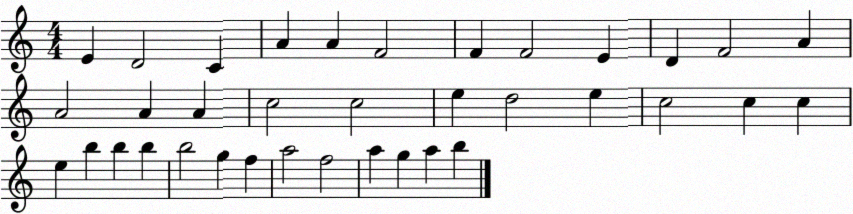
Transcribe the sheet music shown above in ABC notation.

X:1
T:
M:4/4
L:1/8
K:C
E2 D4 C2 | A2 A2 F4 | F2 F4 E2 | D2 F4 A2 |
A4 A2 A2 | c4 c4 | e2 d4 e2 | c4 c2 c2 |
e2 b2 b2 b2 | b4 g2 f2 | a4 f4 | a2 g2 a2 b2 |]